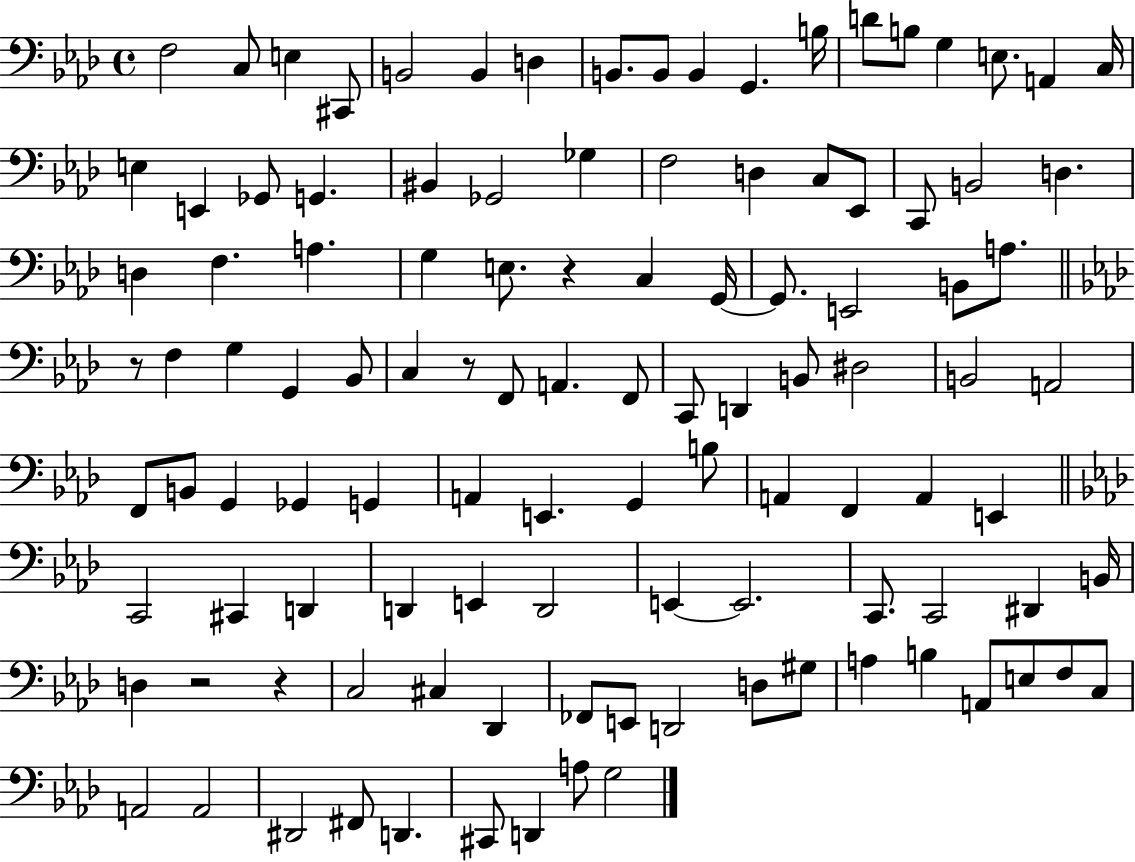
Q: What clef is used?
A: bass